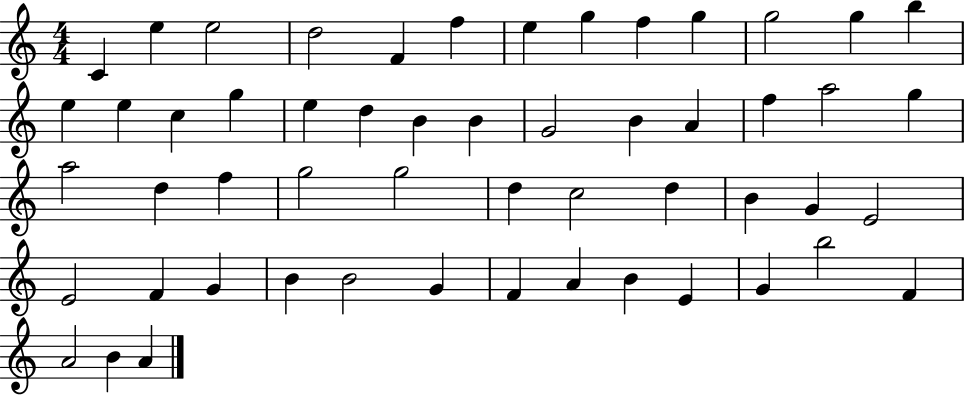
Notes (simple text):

C4/q E5/q E5/h D5/h F4/q F5/q E5/q G5/q F5/q G5/q G5/h G5/q B5/q E5/q E5/q C5/q G5/q E5/q D5/q B4/q B4/q G4/h B4/q A4/q F5/q A5/h G5/q A5/h D5/q F5/q G5/h G5/h D5/q C5/h D5/q B4/q G4/q E4/h E4/h F4/q G4/q B4/q B4/h G4/q F4/q A4/q B4/q E4/q G4/q B5/h F4/q A4/h B4/q A4/q